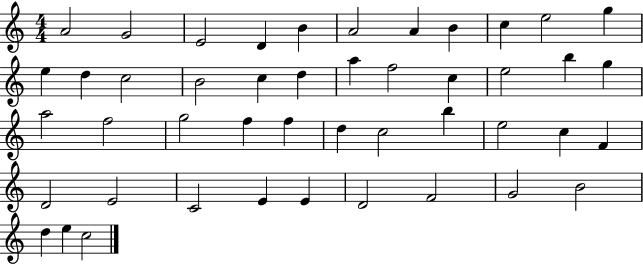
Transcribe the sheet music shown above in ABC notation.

X:1
T:
M:4/4
L:1/8
K:C
A4 G4 | E4 D2 B2 | A4 A2 B2 | c2 e4 g2 |
e2 d2 c4 | B4 c2 d2 | a2 f4 c2 | e4 b2 g2 |
a4 f4 | g4 f2 f2 | d2 c4 b2 | e4 c2 F2 |
D4 E4 | C4 E2 E2 | D4 F4 | G4 B4 |
d2 e2 c4 |]